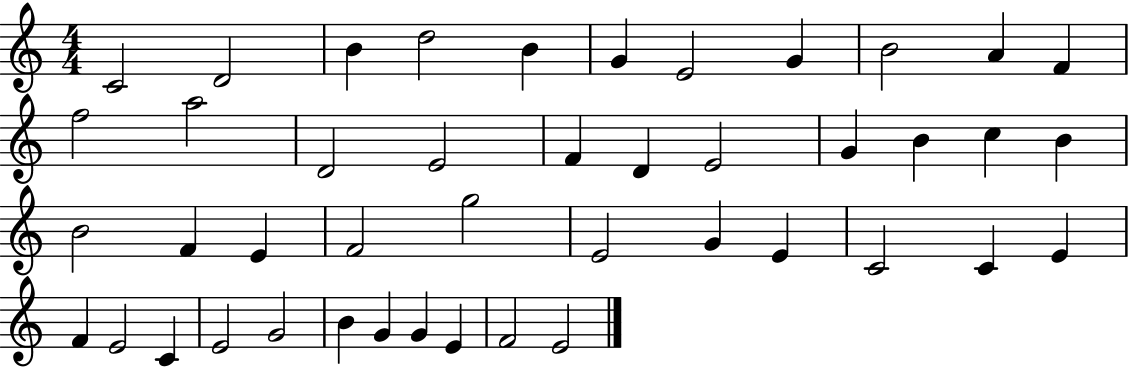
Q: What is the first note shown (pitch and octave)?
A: C4